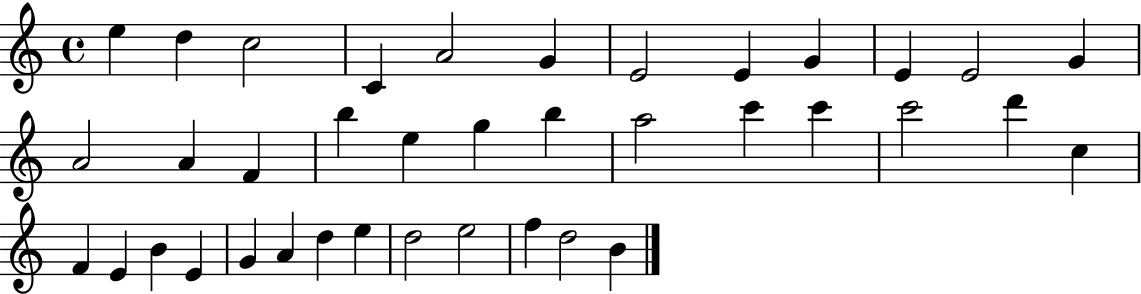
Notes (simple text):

E5/q D5/q C5/h C4/q A4/h G4/q E4/h E4/q G4/q E4/q E4/h G4/q A4/h A4/q F4/q B5/q E5/q G5/q B5/q A5/h C6/q C6/q C6/h D6/q C5/q F4/q E4/q B4/q E4/q G4/q A4/q D5/q E5/q D5/h E5/h F5/q D5/h B4/q